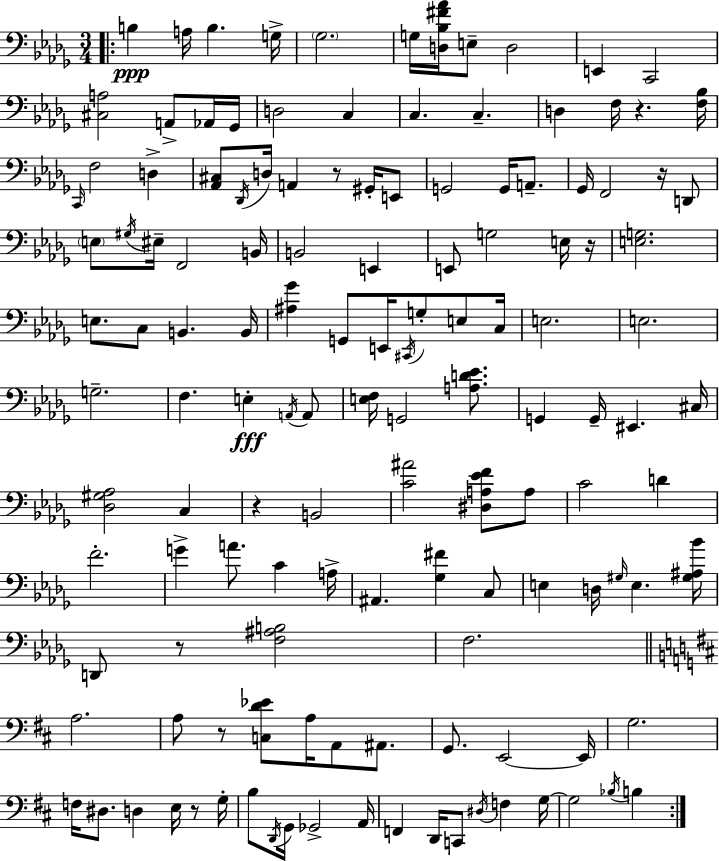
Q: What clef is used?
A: bass